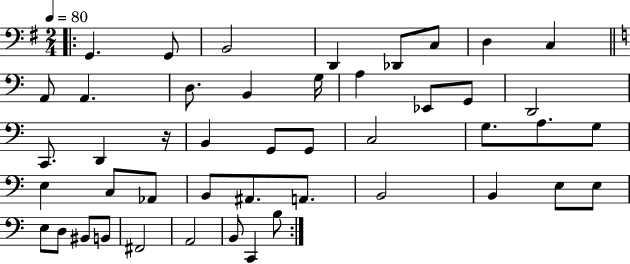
X:1
T:
M:2/4
L:1/8
Q:1/4=80
K:G clef=bass
|: G,,3 G,, | B,,4 | D,,2 _D,, C, | D,2 C,2 ||
K:C clef=bass
A,, A,,3 | D,3/2 B,,2 G,/2 | A,2 _E,, G,, | D,,4 |
C,,3/2 D,,2 z/2 | B,,2 G,, G,, | C,4 | G,3/2 A,3/2 G, |
E,2 C, _A,, | B,, ^A,,3/2 =A,,3/2 | B,,4 | B,,2 E, E, |
E, D, ^B,, =B,, | ^F,,4 | A,,4 | B,, C,,2 B, :|